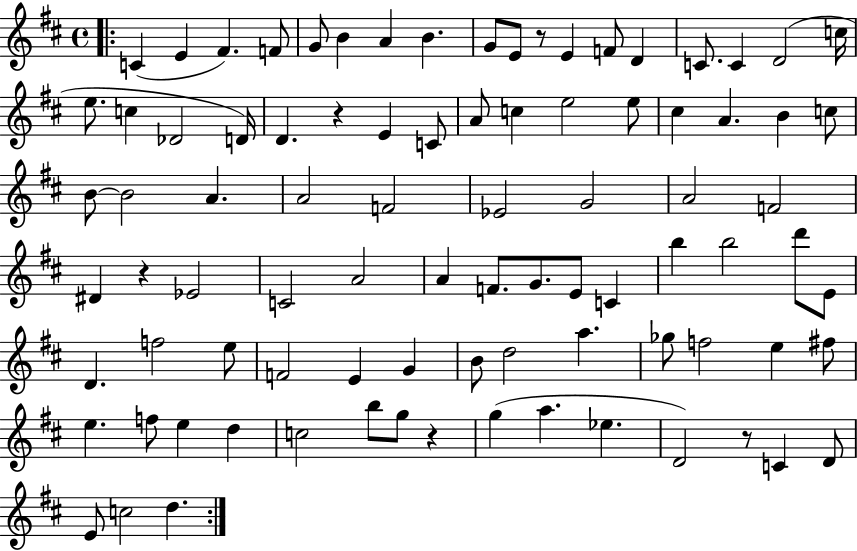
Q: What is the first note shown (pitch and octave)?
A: C4